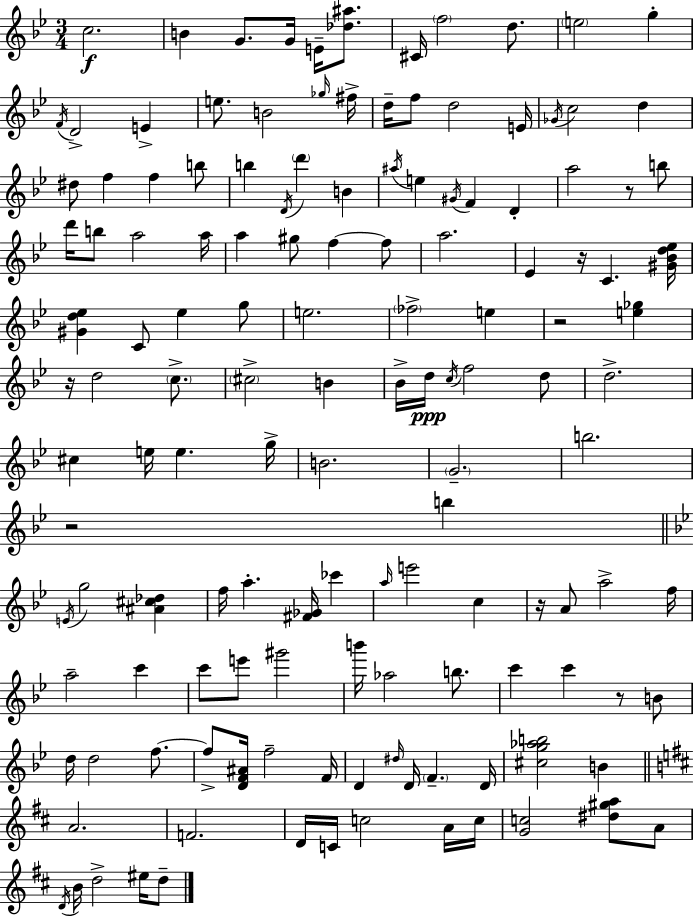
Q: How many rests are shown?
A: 7